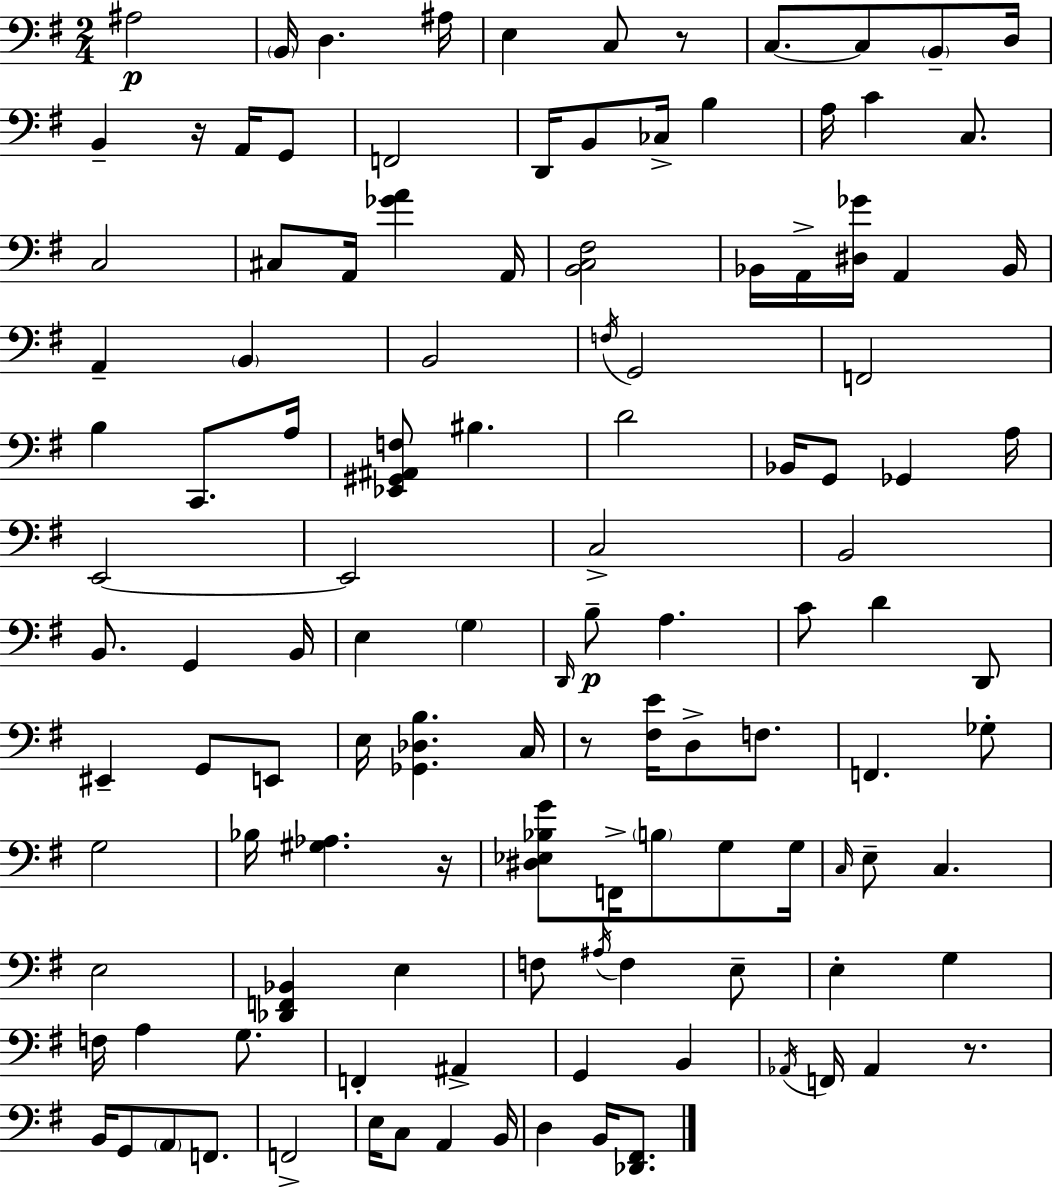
X:1
T:
M:2/4
L:1/8
K:Em clef=bass
!p!^A,4 | B,,/2 D,3 ^A,/2 | E,2 C, z | C,3/2- C, !tenuto!B,, D,/2 |
!tenuto!B,,2 z/2 A,,/2 G,, | =F,,4 | D,,/2 B,, !accent!_C,/2 B,2 | A,/2 C2 C,3/2 |
C,4 | ^C, A,,/2 [_GA]2 A,,/2 | [B,,C,F,]4 | _B,,/2 !accent!A,,/2 [^D,_G]/2 A,,2 _B,,/2 |
!tenuto!A,,2 B,,2 | B,,4 | {/=F,/2} G,,4 | =F,,4 |
B,2 C,,3/2 A,/2 | [_E,,^G,,^A,,=F,] ^B,3 | D4 | _B,,/2 G,, _G,,2 A,/2 |
E,,4- | E,,4 | !accent!C,4 | B,,4 |
B,,3/2 G,,2 B,,/2 | E,2 G,2 | {D,,/2} !p!!tenuto!B, A,3 | C D2 D,, |
!tenuto!^E,,2 G,, =E,, | E,/2 [_G,,_D,B,]3 C,/2 | z [F,E]/2 !accent!D, =F,3/2 | =F,,3 ._G, |
G,4 | _B,/2 [^G,_A,]3 z/2 | [^D,_E,_B,G] !accent!=F,,/2 =B, G, G,/2 | {C,/2} !tenuto!E, C,3 |
E,4 | [_D,,=F,,_B,,]2 E,2 | =F, {/^A,/2} =F,2 !tenuto!E, | .E,2 G,2 |
=F,/2 A,2 G,3/2 | .=F,,2 !accent!^A,,2 | G,,2 B,,2 | {/_A,,/2} =F,,/2 _A,,2 z3/2 |
B,,/2 G,, A,, =F,,3/2 | !accent!=F,,4 | E,/2 C, A,,2 B,,/2 | D,2 B,,/2 [_D,,F,,]3/2 |]